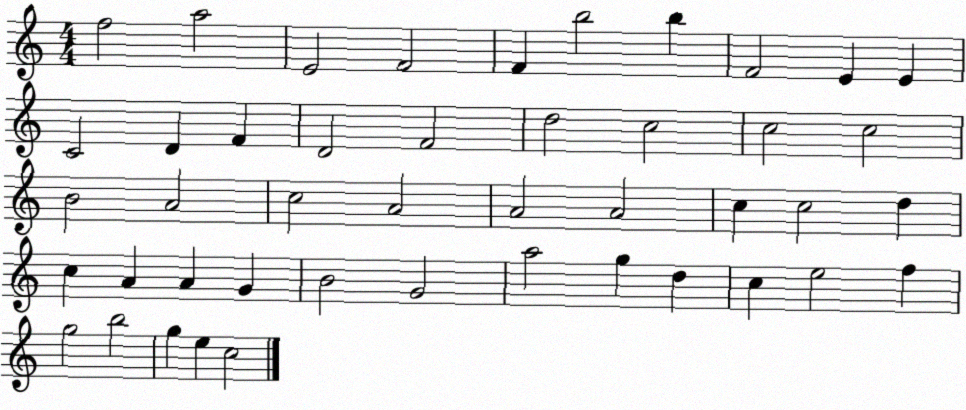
X:1
T:
M:4/4
L:1/8
K:C
f4 a4 | E4 F4 | F2 b4 b2 | F4 E2 E2 |
C4 D2 F2 | D4 F4 | d4 c4 | c4 c4 |
B4 A4 | c4 A4 | A4 A4 | c2 c4 d2 |
c2 A2 A2 G2 | B4 G4 | a4 g2 d2 | c2 e4 f2 |
g4 b4 | g2 e2 c4 |]